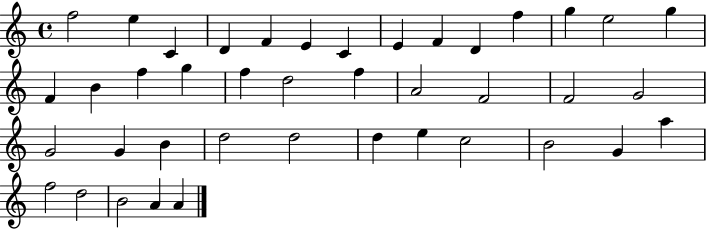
X:1
T:
M:C
L:1/8
K:C
f4 e2 C2 | D2 F2 E2 C2 | E2 F2 D2 f2 | g2 e4 g2 |
F2 B2 f2 g2 | f2 d4 f2 | A4 F4 | F4 G4 |
G4 G2 B2 | d4 d4 | d2 e2 c4 | B4 G2 a2 |
f4 d4 | B4 A2 A2 |]